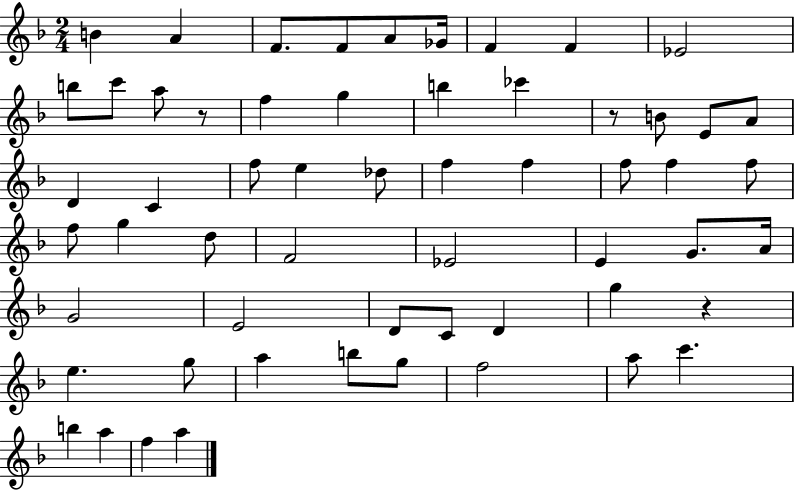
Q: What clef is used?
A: treble